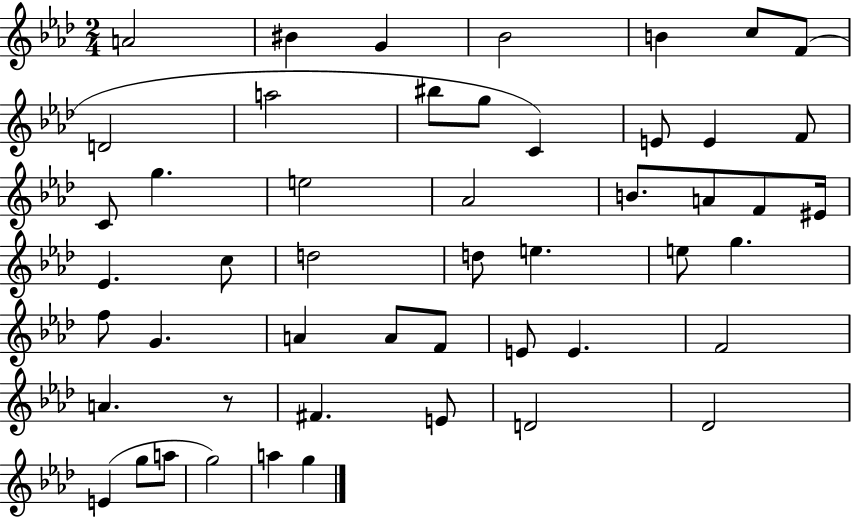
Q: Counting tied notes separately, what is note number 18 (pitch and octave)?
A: E5